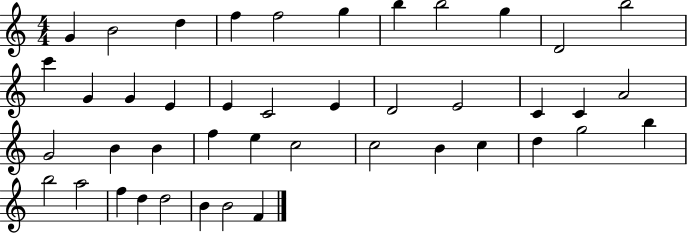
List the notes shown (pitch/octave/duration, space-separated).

G4/q B4/h D5/q F5/q F5/h G5/q B5/q B5/h G5/q D4/h B5/h C6/q G4/q G4/q E4/q E4/q C4/h E4/q D4/h E4/h C4/q C4/q A4/h G4/h B4/q B4/q F5/q E5/q C5/h C5/h B4/q C5/q D5/q G5/h B5/q B5/h A5/h F5/q D5/q D5/h B4/q B4/h F4/q